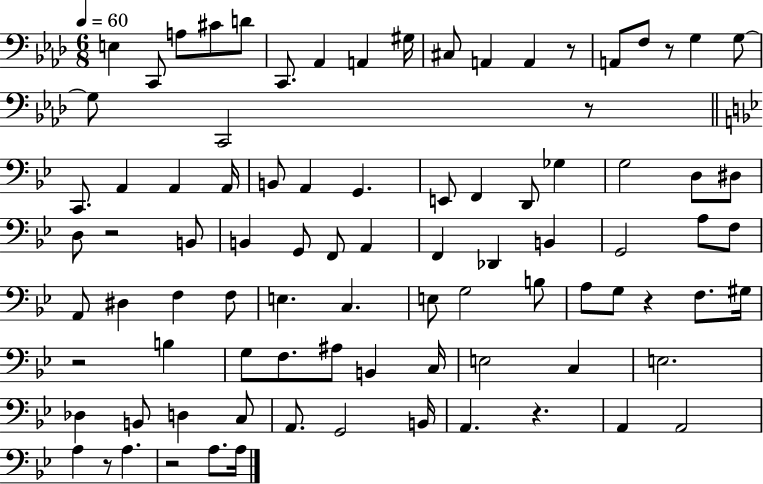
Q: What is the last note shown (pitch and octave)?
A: A3